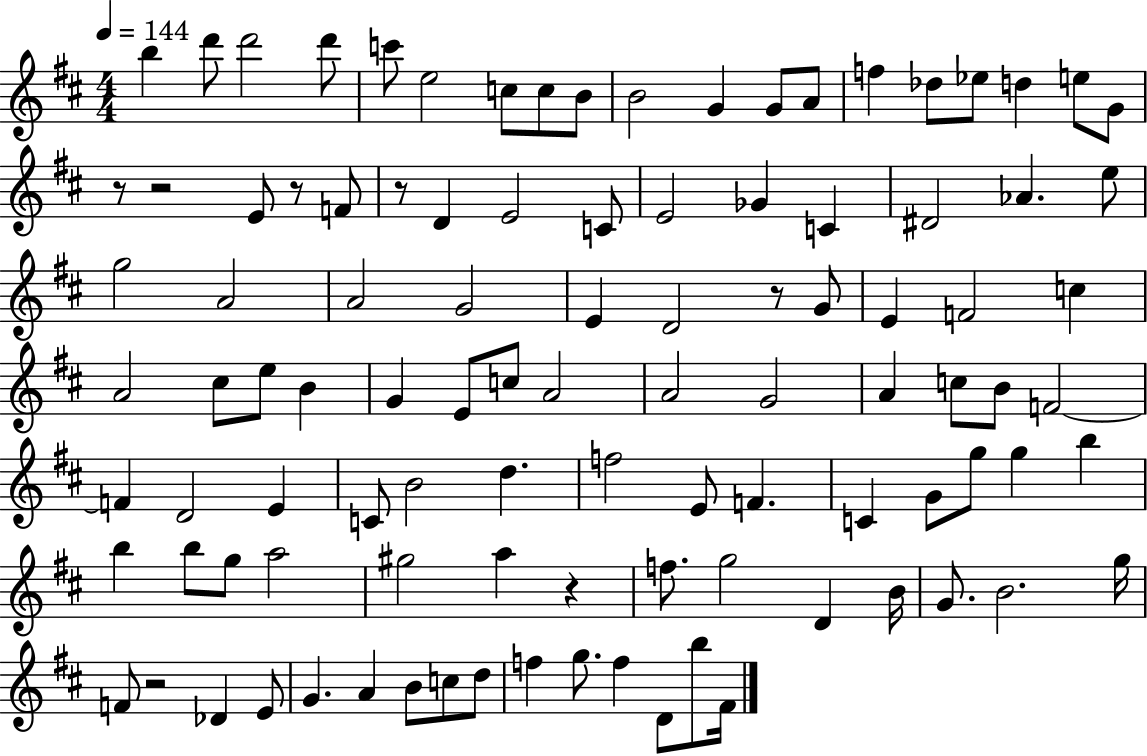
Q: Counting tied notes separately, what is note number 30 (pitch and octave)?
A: E5